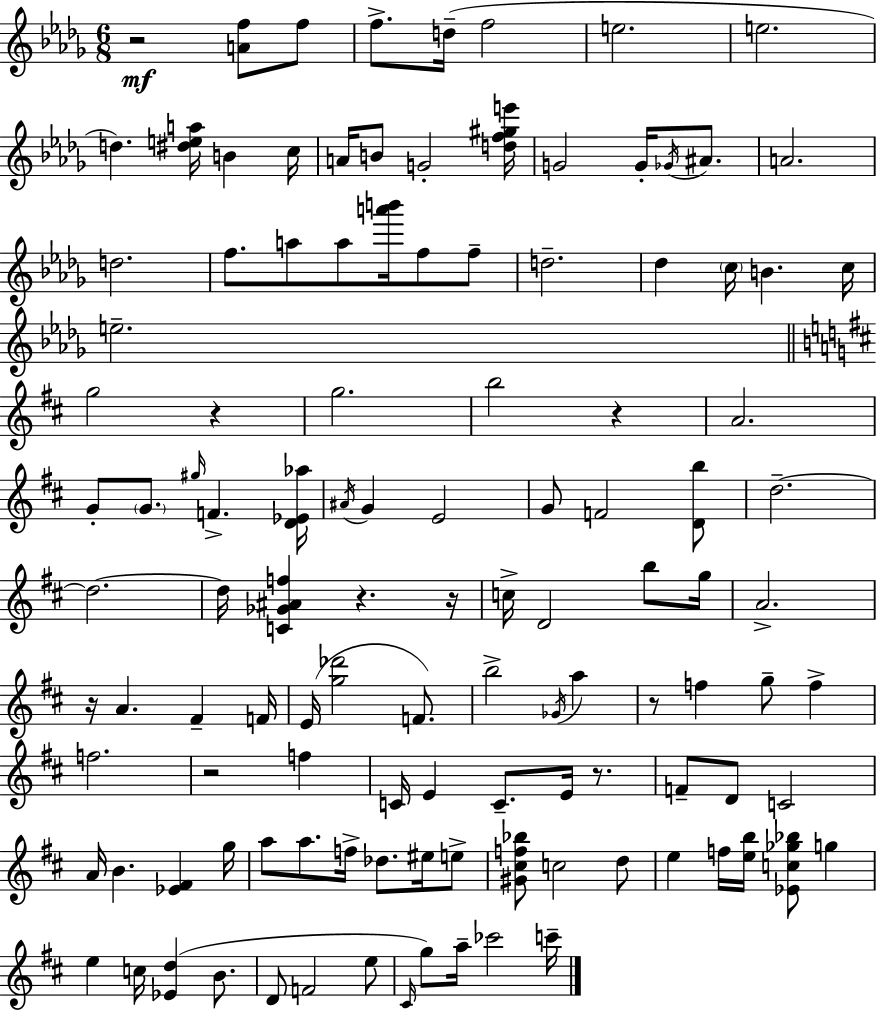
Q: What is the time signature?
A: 6/8